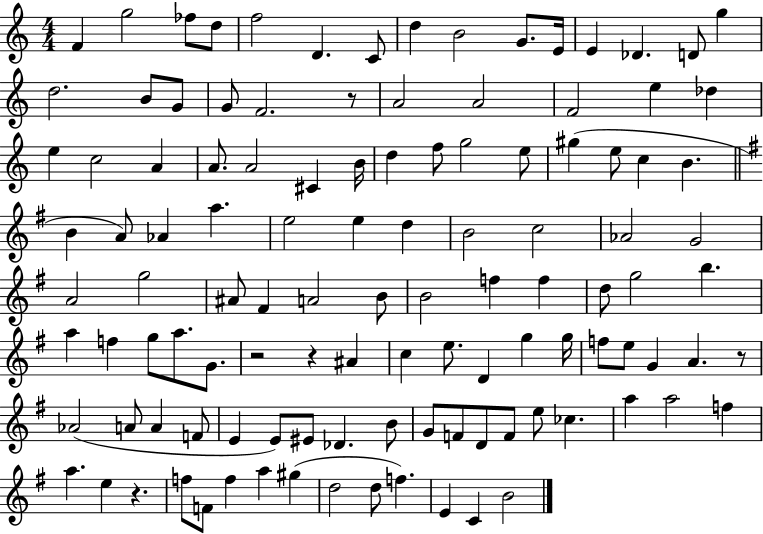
X:1
T:
M:4/4
L:1/8
K:C
F2 g4 _f d | f4 D3 C | d2 B4 G3/2 E/2 | E2 _D3 =D g2 |
d6 B G | G F6 z | A4 A4 | F4 e2 _d2 |
e2 c4 A2 | A3/2 A4 ^C2 B/2 | d2 f g4 e | (^g2 e c2 B3 ||
K:G
B2 A) _A2 =a3 | e4 e2 d2 | B4 c4 | _A4 G4 |
A4 g4 | ^A F2 =A4 B | B4 =f2 =f2 | d g4 b3 |
a2 =f2 g a3/2 G3/2 | z4 z2 ^A2 | c2 e3/2 D2 g2 g/2 | =f e G2 A3 z |
(_A4 =A =A2 =F | E2 E) ^E _D3 B | G =F D =F e _c3 | a2 a4 =f2 |
a3 e2 z3 | =f =F =f2 a2 (^g2 | d4 d =f3) | E2 C2 B4 |]